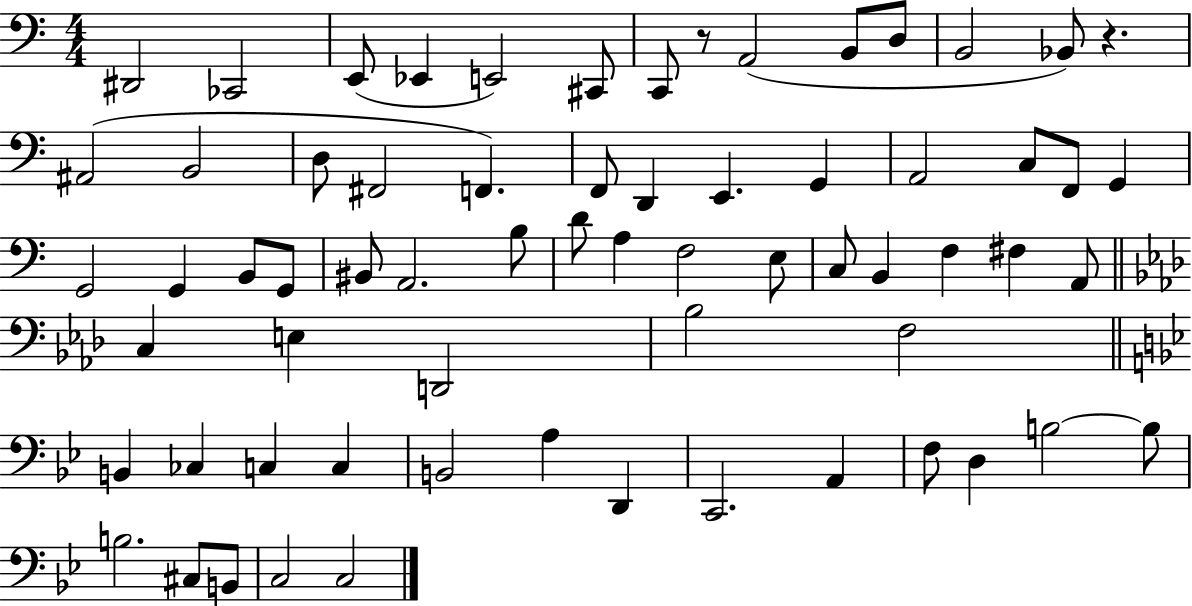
{
  \clef bass
  \numericTimeSignature
  \time 4/4
  \key c \major
  dis,2 ces,2 | e,8( ees,4 e,2) cis,8 | c,8 r8 a,2( b,8 d8 | b,2 bes,8) r4. | \break ais,2( b,2 | d8 fis,2 f,4.) | f,8 d,4 e,4. g,4 | a,2 c8 f,8 g,4 | \break g,2 g,4 b,8 g,8 | bis,8 a,2. b8 | d'8 a4 f2 e8 | c8 b,4 f4 fis4 a,8 | \break \bar "||" \break \key aes \major c4 e4 d,2 | bes2 f2 | \bar "||" \break \key bes \major b,4 ces4 c4 c4 | b,2 a4 d,4 | c,2. a,4 | f8 d4 b2~ b8 | \break b2. cis8 b,8 | c2 c2 | \bar "|."
}